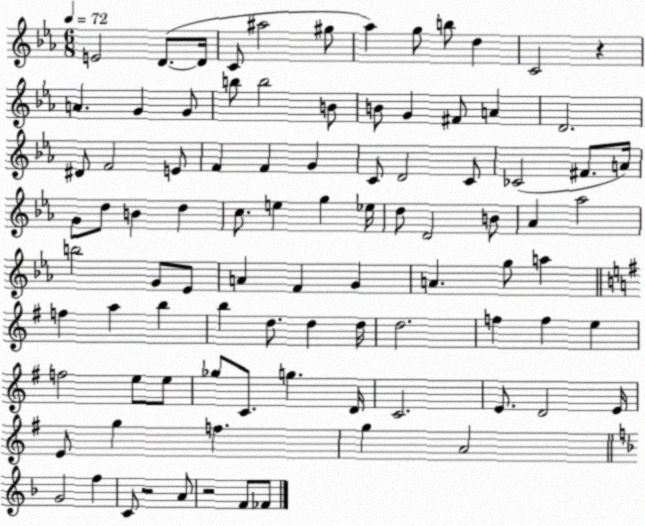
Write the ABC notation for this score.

X:1
T:
M:6/8
L:1/8
Q:1/4=72
K:Eb
=E4 (D3/2- D/2 | C ^a4 ^g | a2) g =b d2 | C4 z2 |
=A3 G2 G | =b =b4 =B | =B G2 ^F =A2 | D6 |
^D F4 =E | F2 F2 G2 | C D4 C | (_C4 ^F3/2 =A/2) |
G d =B2 d2 | c3/2 =e2 g2 _e/2 | d D4 =B | A2 a4 |
=b4 G E | =A2 F2 G2 | =A3 g =a2 ||
K:G
=f2 a2 b2 | b2 d3/2 d2 d/2 | d6 | =f2 =f2 e2 |
=f4 e e | _g C3/2 =g3 D/2 | C6 | E3/2 D4 E/2 |
E g2 =f3 | g2 A4 ||
K:F
G4 f2 | C z4 A | z4 F _F |]